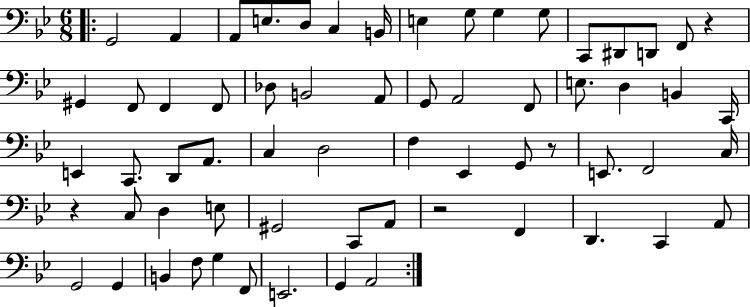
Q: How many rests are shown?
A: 4